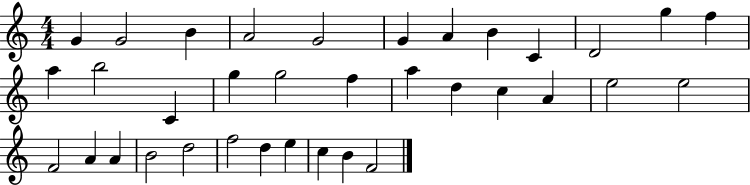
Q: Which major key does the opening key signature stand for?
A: C major